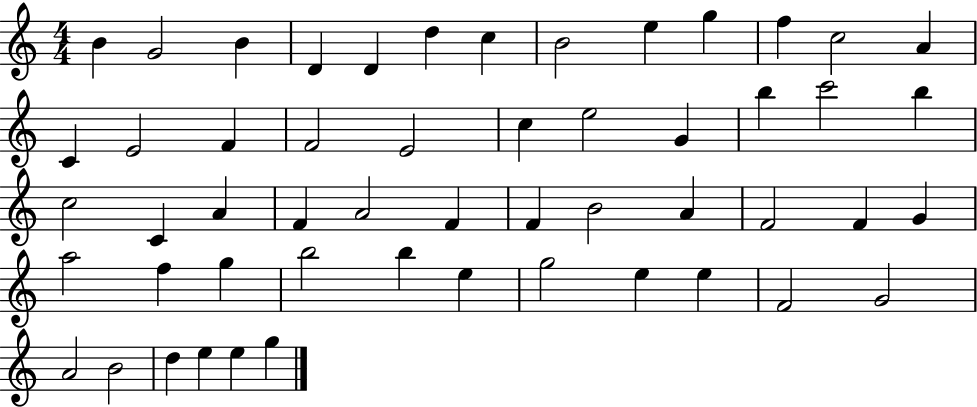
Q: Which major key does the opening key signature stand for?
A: C major